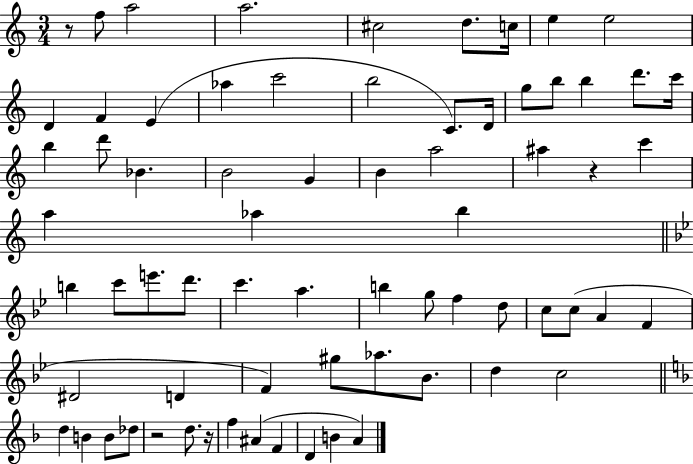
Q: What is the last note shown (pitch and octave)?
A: A4